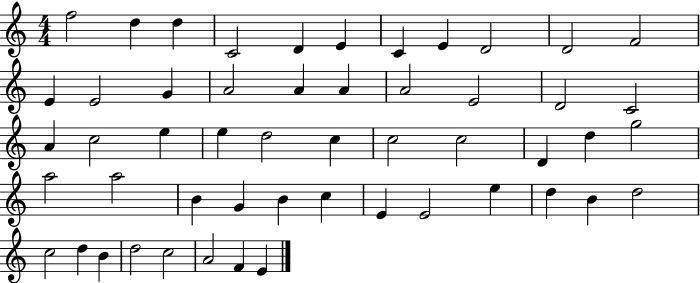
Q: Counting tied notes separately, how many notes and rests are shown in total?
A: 52